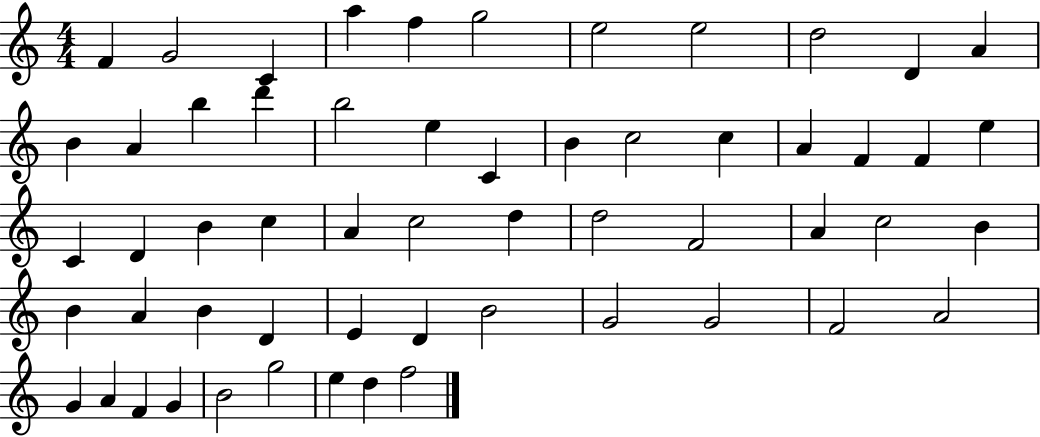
X:1
T:
M:4/4
L:1/8
K:C
F2 G4 C2 | a2 f2 g4 | e4 e4 | d4 D2 A2 |
B2 A2 b2 d'2 | b4 e2 C2 | B2 c4 c2 | A2 F2 F2 e2 |
C2 D2 B2 c2 | A2 c4 d2 | d4 F4 | A2 c4 B2 |
B2 A2 B2 D2 | E2 D2 B4 | G4 G4 | F4 A4 |
G2 A2 F2 G2 | B4 g4 | e2 d2 f4 |]